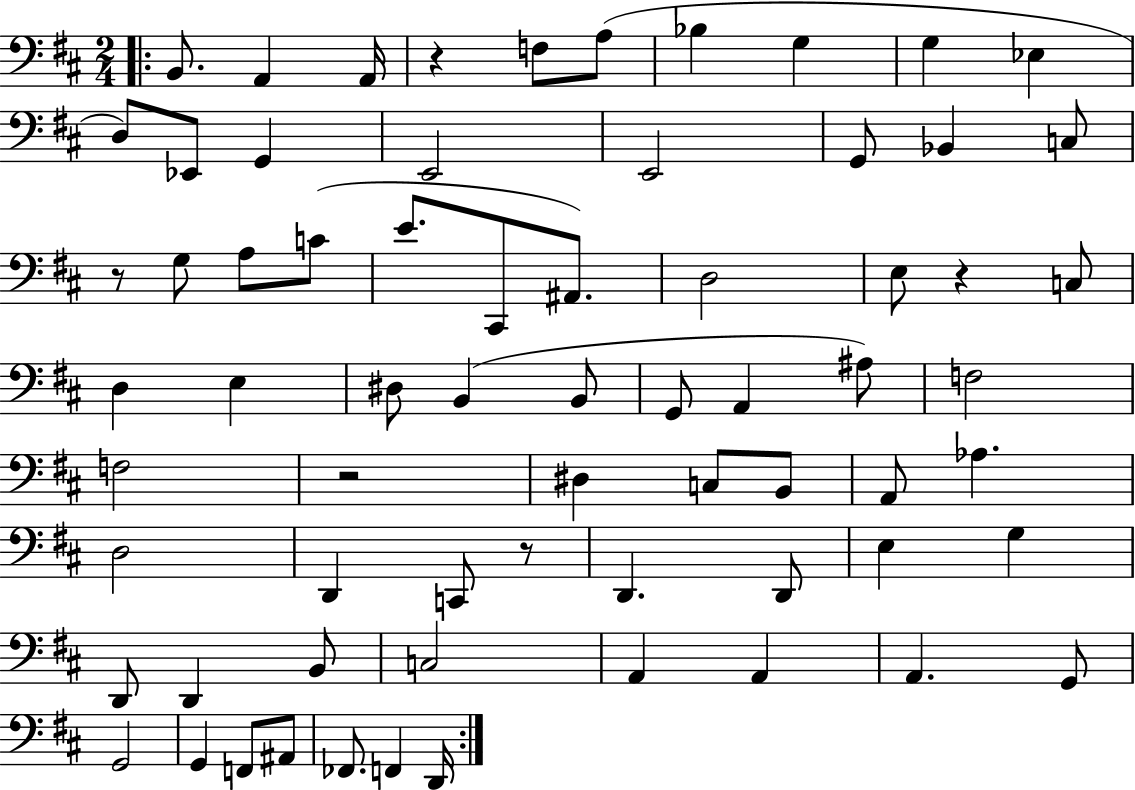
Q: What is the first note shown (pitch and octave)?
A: B2